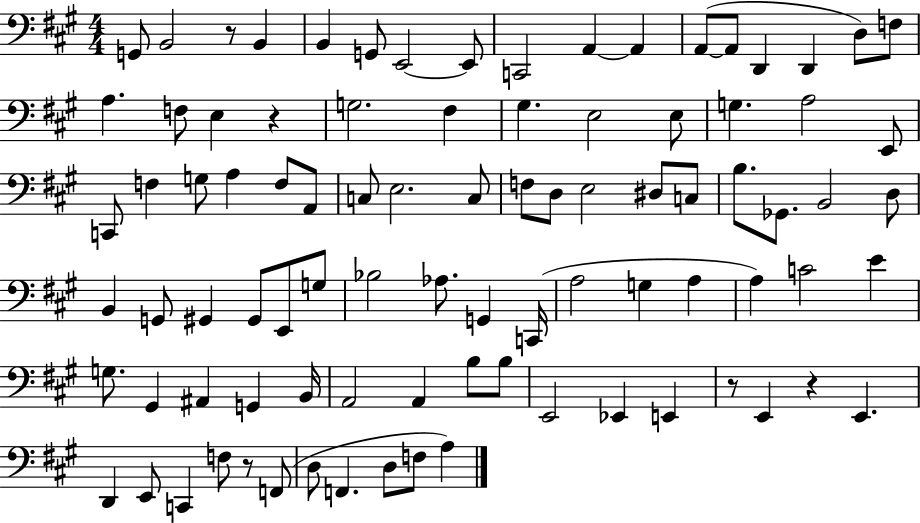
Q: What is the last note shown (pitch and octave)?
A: A3